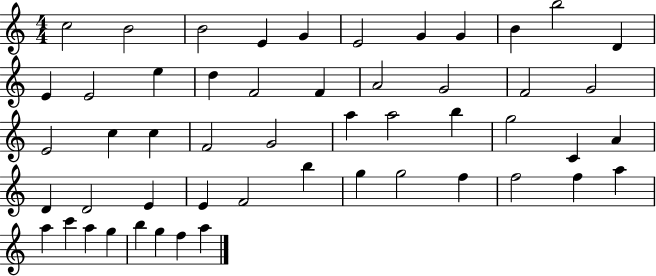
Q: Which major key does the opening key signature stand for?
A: C major